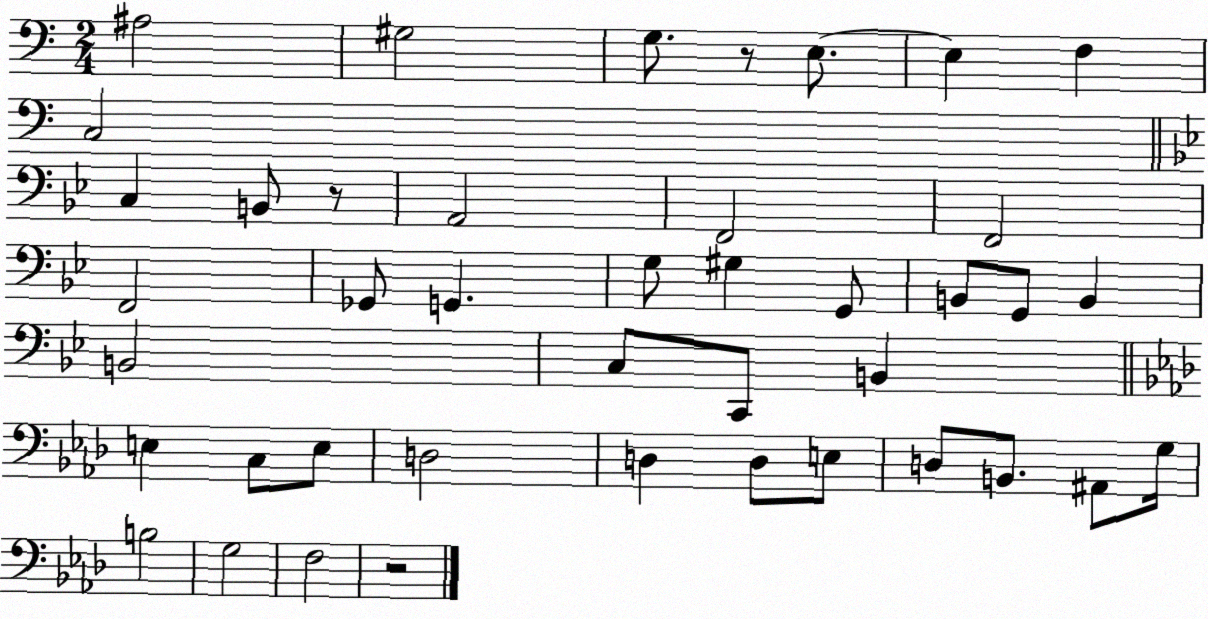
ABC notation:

X:1
T:
M:2/4
L:1/8
K:C clef=bass
^A,4 | ^G,4 | G,3/2 z E,3/2- | E,2 F,2 |
C,4 ||
K:Bb clef=bass
C,2 =B,, z | A,,4 | F,,4 | F,,4 |
F,,4 | _G,, =G,,3 | G, ^G,2 =G,, | =B,, G,, =B,,2 |
=B,,4 | C, C,, =B,,2 ||
K:Ab clef=bass
=E,2 C, =E, | =D,4 | =D,2 =D, =E, | =D, =B,,3/2 ^A,, G,/2 |
=B,4 | G,4 | F,4 | z4 |]